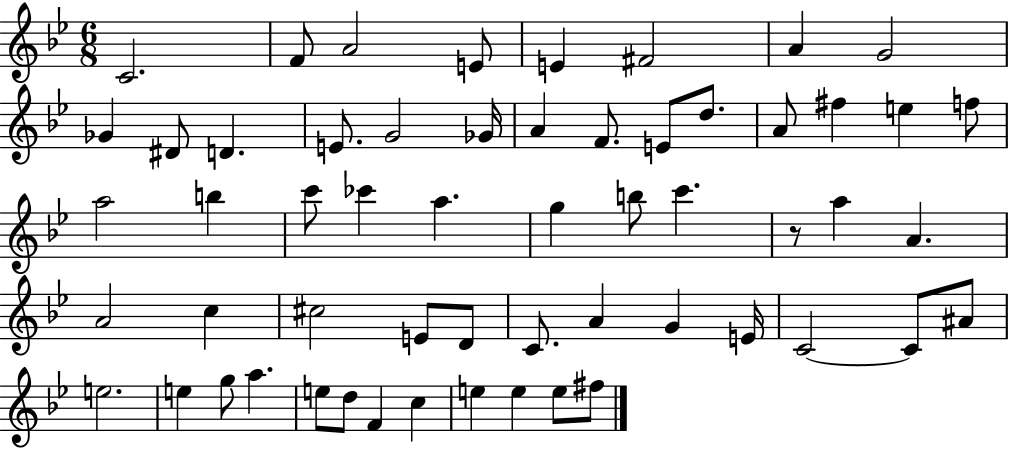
{
  \clef treble
  \numericTimeSignature
  \time 6/8
  \key bes \major
  c'2. | f'8 a'2 e'8 | e'4 fis'2 | a'4 g'2 | \break ges'4 dis'8 d'4. | e'8. g'2 ges'16 | a'4 f'8. e'8 d''8. | a'8 fis''4 e''4 f''8 | \break a''2 b''4 | c'''8 ces'''4 a''4. | g''4 b''8 c'''4. | r8 a''4 a'4. | \break a'2 c''4 | cis''2 e'8 d'8 | c'8. a'4 g'4 e'16 | c'2~ c'8 ais'8 | \break e''2. | e''4 g''8 a''4. | e''8 d''8 f'4 c''4 | e''4 e''4 e''8 fis''8 | \break \bar "|."
}